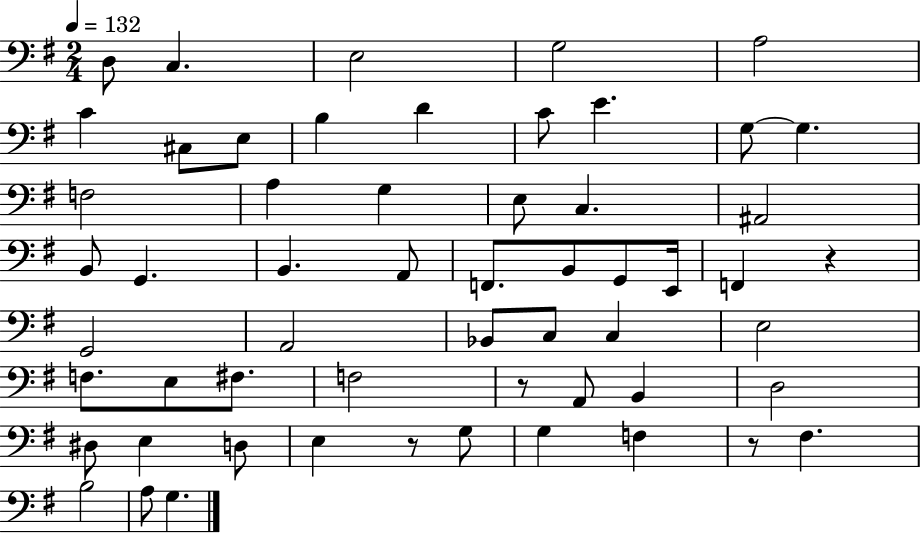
{
  \clef bass
  \numericTimeSignature
  \time 2/4
  \key g \major
  \tempo 4 = 132
  d8 c4. | e2 | g2 | a2 | \break c'4 cis8 e8 | b4 d'4 | c'8 e'4. | g8~ g4. | \break f2 | a4 g4 | e8 c4. | ais,2 | \break b,8 g,4. | b,4. a,8 | f,8. b,8 g,8 e,16 | f,4 r4 | \break g,2 | a,2 | bes,8 c8 c4 | e2 | \break f8. e8 fis8. | f2 | r8 a,8 b,4 | d2 | \break dis8 e4 d8 | e4 r8 g8 | g4 f4 | r8 fis4. | \break b2 | a8 g4. | \bar "|."
}